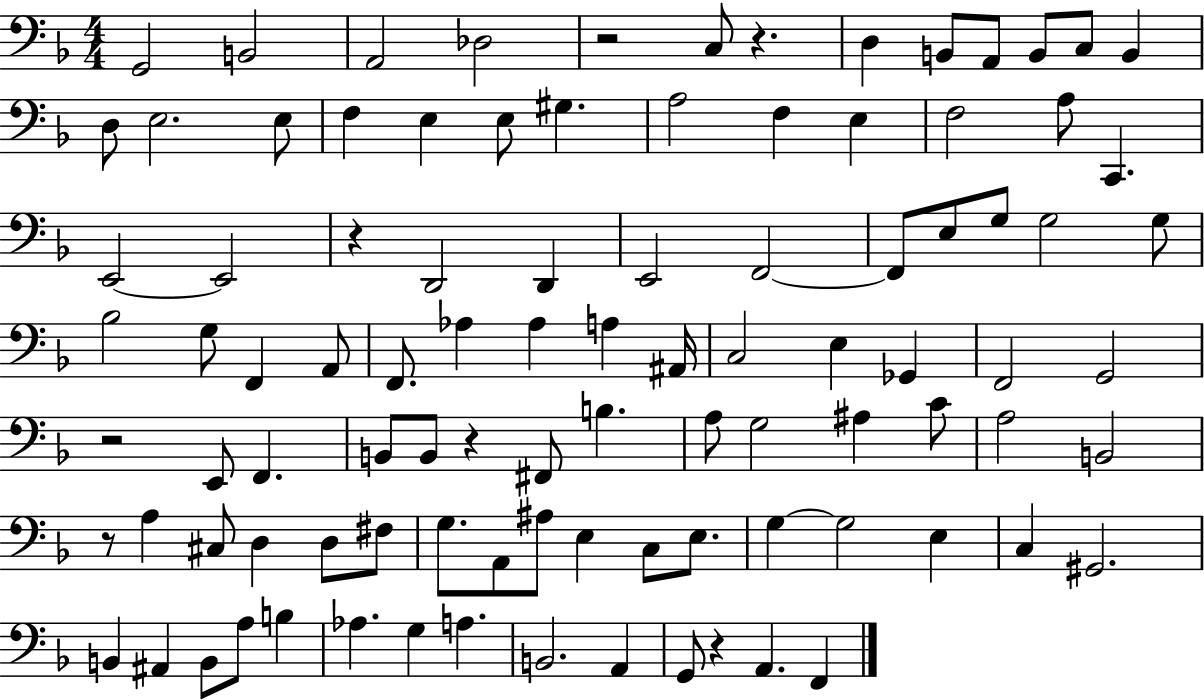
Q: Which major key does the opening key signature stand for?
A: F major